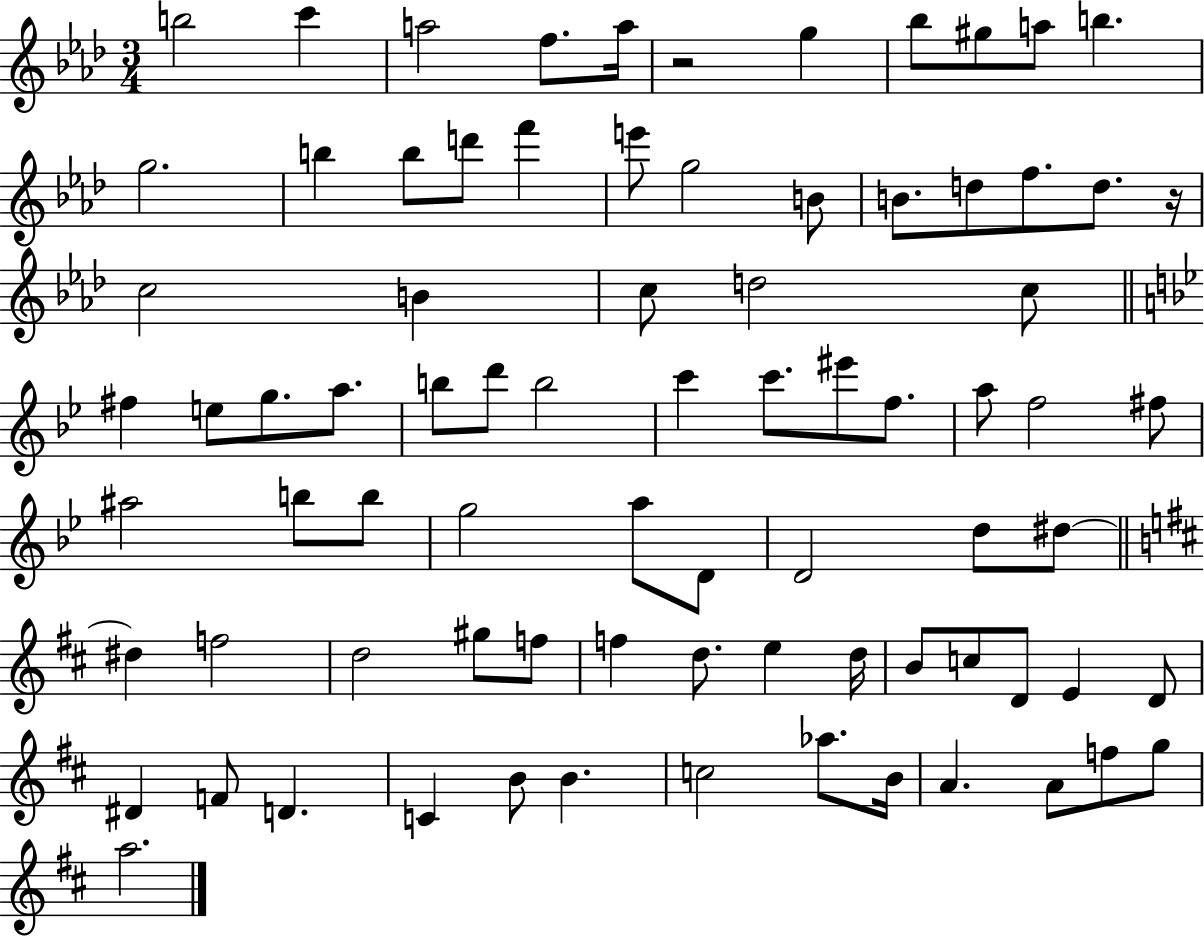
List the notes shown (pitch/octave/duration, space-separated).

B5/h C6/q A5/h F5/e. A5/s R/h G5/q Bb5/e G#5/e A5/e B5/q. G5/h. B5/q B5/e D6/e F6/q E6/e G5/h B4/e B4/e. D5/e F5/e. D5/e. R/s C5/h B4/q C5/e D5/h C5/e F#5/q E5/e G5/e. A5/e. B5/e D6/e B5/h C6/q C6/e. E#6/e F5/e. A5/e F5/h F#5/e A#5/h B5/e B5/e G5/h A5/e D4/e D4/h D5/e D#5/e D#5/q F5/h D5/h G#5/e F5/e F5/q D5/e. E5/q D5/s B4/e C5/e D4/e E4/q D4/e D#4/q F4/e D4/q. C4/q B4/e B4/q. C5/h Ab5/e. B4/s A4/q. A4/e F5/e G5/e A5/h.